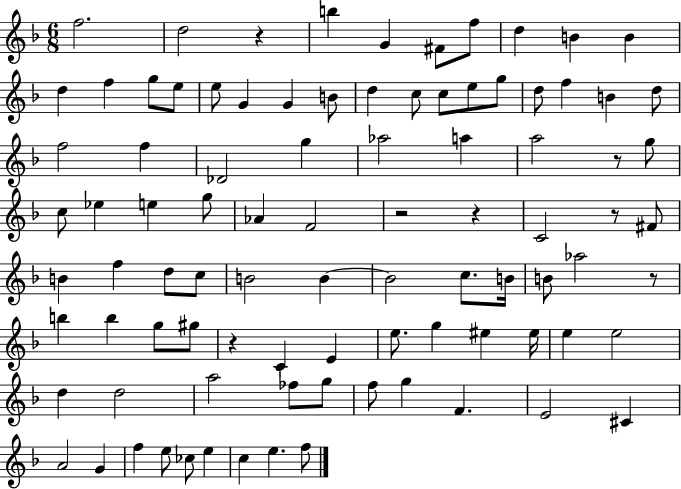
X:1
T:
M:6/8
L:1/8
K:F
f6 | d4 z2 | =b2 G2 ^F =f | d2 =B2 =B2 |
d2 f2 g e | e G2 G2 =B | d2 c c e g | d f2 =B2 d |
f4 f2 | _D4 g2 | _a4 =a2 | a4 z g |
c _e2 =e2 g | _A2 F4 | z4 z2 | C4 z ^F |
=B2 f2 d c | =B4 =B2- | =B4 c3/2 =B/2 | =B _a4 z |
=b2 =b2 g ^g | z2 C2 E2 | e3/2 g2 ^e2 ^e/2 | e2 e4 |
d2 d4 | a4 _f g | f g2 F3 | E4 ^C2 |
A4 G2 | f2 e _c e2 | c2 e3 f |]